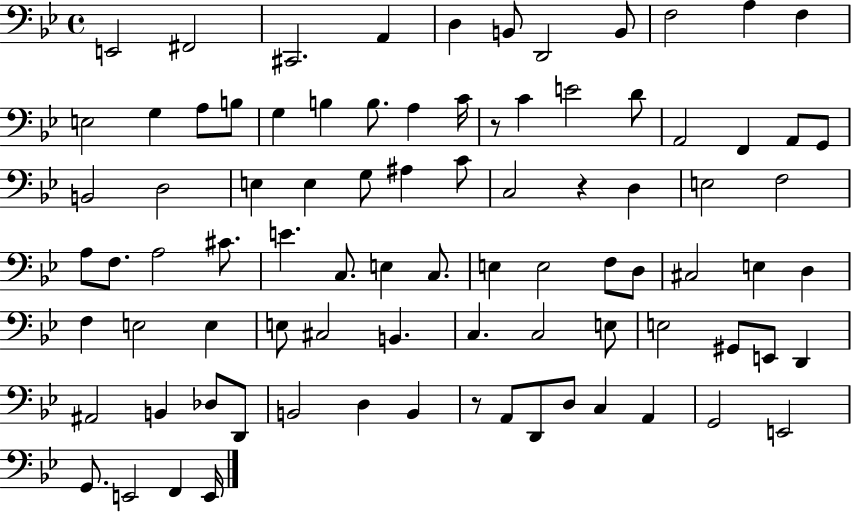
{
  \clef bass
  \time 4/4
  \defaultTimeSignature
  \key bes \major
  e,2 fis,2 | cis,2. a,4 | d4 b,8 d,2 b,8 | f2 a4 f4 | \break e2 g4 a8 b8 | g4 b4 b8. a4 c'16 | r8 c'4 e'2 d'8 | a,2 f,4 a,8 g,8 | \break b,2 d2 | e4 e4 g8 ais4 c'8 | c2 r4 d4 | e2 f2 | \break a8 f8. a2 cis'8. | e'4. c8. e4 c8. | e4 e2 f8 d8 | cis2 e4 d4 | \break f4 e2 e4 | e8 cis2 b,4. | c4. c2 e8 | e2 gis,8 e,8 d,4 | \break ais,2 b,4 des8 d,8 | b,2 d4 b,4 | r8 a,8 d,8 d8 c4 a,4 | g,2 e,2 | \break g,8. e,2 f,4 e,16 | \bar "|."
}